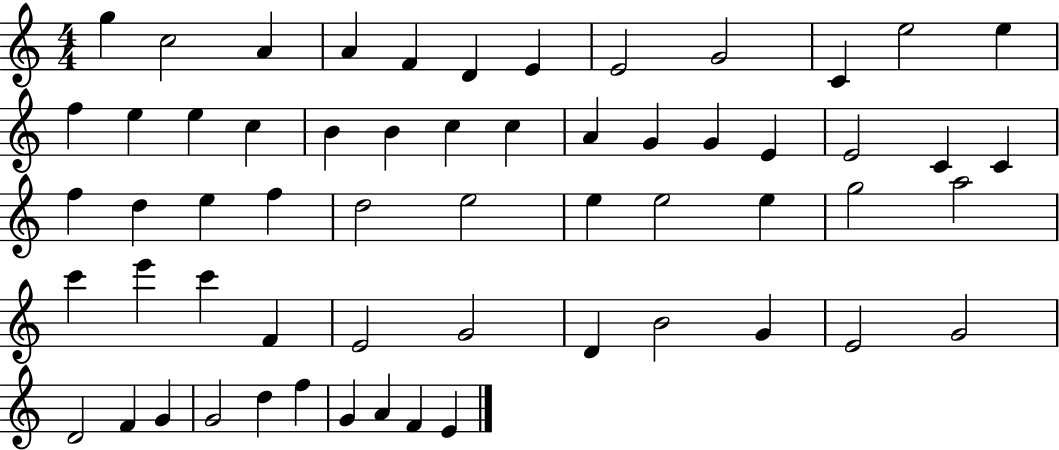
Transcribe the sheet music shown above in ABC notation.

X:1
T:
M:4/4
L:1/8
K:C
g2 c4 A2 | A2 F2 D2 E2 | E4 G4 | C2 e4 e2 |
f2 e2 e2 c2 | B2 B2 c2 c2 | A2 G2 G2 E2 | E4 C2 C2 |
f2 d2 e2 f2 | d4 e4 | e2 e4 e2 | g4 a4 |
c'2 e'2 c'2 F2 | E4 G4 | D2 B4 G2 | E4 G4 |
D4 F2 G2 | G4 d2 f2 | G2 A2 F2 E2 |]